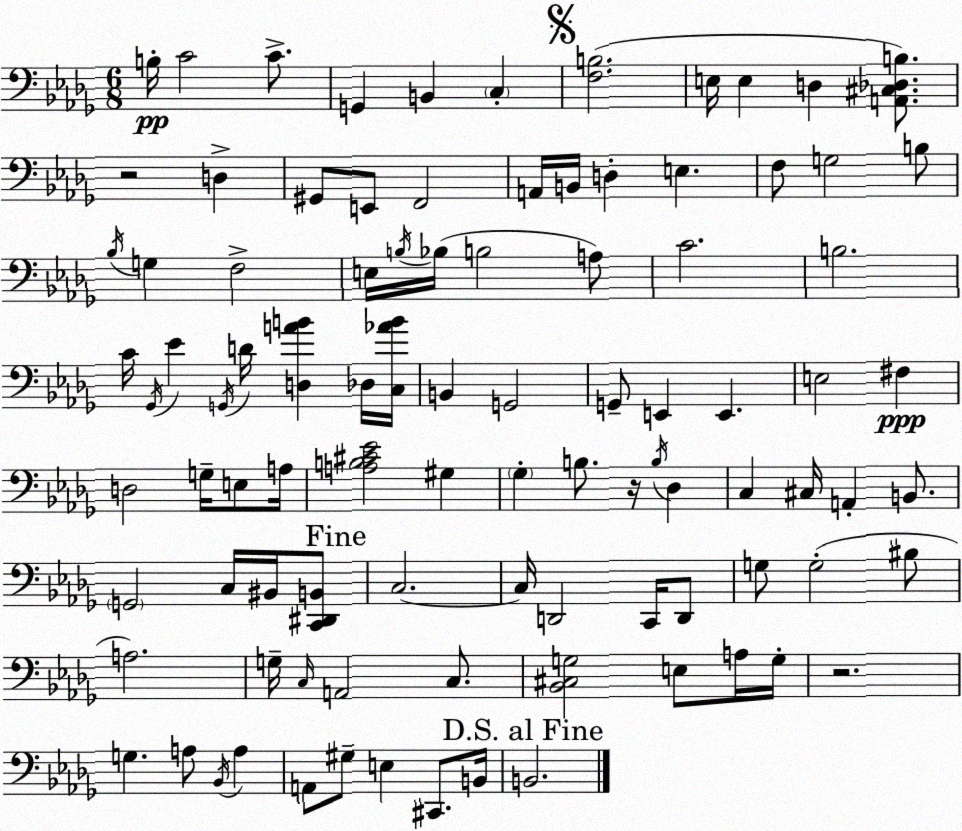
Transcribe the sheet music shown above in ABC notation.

X:1
T:
M:6/8
L:1/8
K:Bbm clef=bass
!pp!.=B,/2 C4 !accent!C3/2 | =G,,2 =B,,2 .C,2 !segno!| ([F,=B,]6 | =E,/2 =E,2 =D,2 [=A,,^C,_D,=B,]3/2) |
z4 !accent!=D,2 | ^G,, =E,, F,,4 | =A,,/2 =B,,/2 .=D,2 =E,3 | F, =G,4 =B, |
{/B,/2} =G,2 !accent!F,4 | =E,/2 {/=B,/2} (_B,/2 =B,4 =A,) | C6 | =B,6 |
C/2 {/G,,/2} E2 {/=G,,/2} =D/2 [=D,=A=B]2 _D,/2 [C,_A=B]/2 | =B,,2 =G,,4 | !tenuto!=G,, =E,,2 =E,,3 | =E,4 !ppp!^F,2 |
=D,4 !tenuto!=G,/2 =E, =A,/2 | [=A,=B,^CE]4 ^G,2 | .G,2 =B,3/2 z/2 {/=B,/2} D,2 | C,2 ^C,/2 .=A,,2 =B,,3/2 |
=G,,4 C,/2 ^B,,/2 [C,,^D,,=B,,] "^Fine"| C,6- | C,/2 =D,,4 C,,/2 =D,, | =G, (.=G,4 ^B, |
=A,6) | !tenuto!=G,/2 {C,/2} =A,,4 C,3/2 | [B,,^C,=G,]4 =E, =A,/2 .=G,/2 | z6 |
=G,3 =A, {/B,,/2} =A,2 | =A,, !tenuto!^G, =E,2 ^C,,3/2 =B,,/2 | =B,,6 "^D.S. al Fine"|]